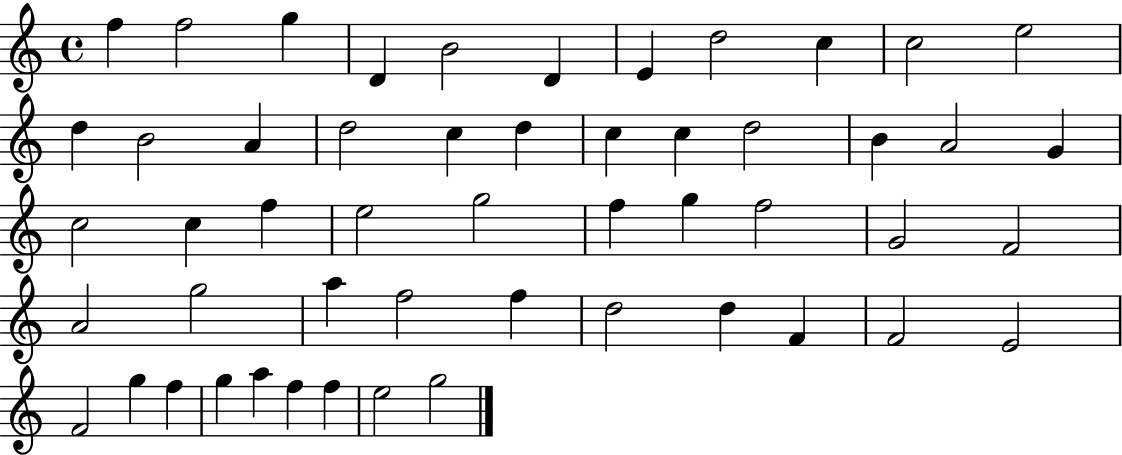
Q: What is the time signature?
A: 4/4